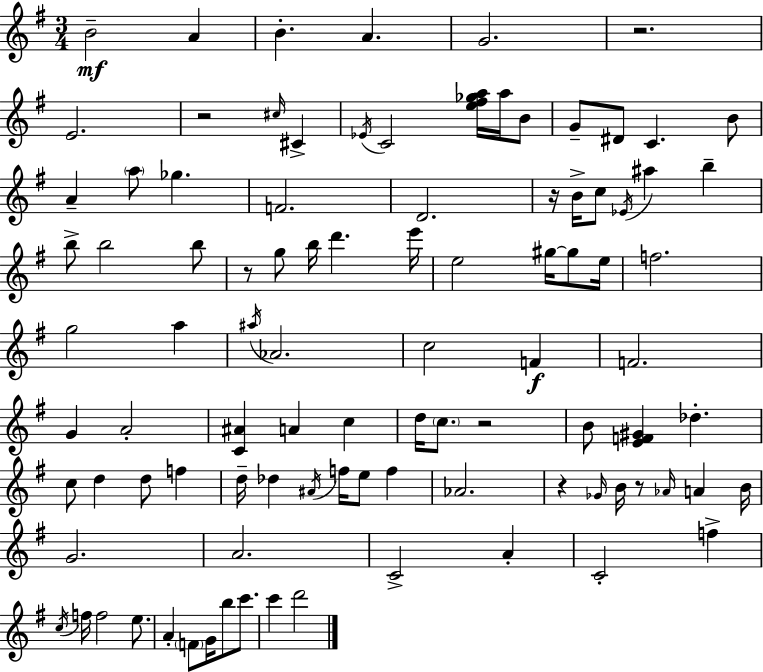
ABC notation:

X:1
T:
M:3/4
L:1/8
K:Em
!mf!!tenuto!B4 A2 | .B3 A3 | G6 | z6 |
E6 | z4 {^c/2} !accent!^C2 | {/_E/2} C4 [=ef_ga]/2 a/2 B | !tenuto!G ^D C3 B |
!tenuto!A2 a _g3 | =F6 | D6 | z/2 !accent!B/2 c {/_E/2} ^a2 !tenuto!b2 |
!accent!b b4 b | z g b/2 d'3 e'/2 | e4 ^g/2- ^g e/2 | =f6 |
g4 a2 | {/^a/2} _A6 | c4 !f!=F2 | =F6 |
G2 .A4 | [C^A]2 =A2 c2 | d/2 c3/2 z4 | B [E=F^G]2 ._d3 |
c d2 d =f2 | !tenuto!d/2 _d2 {/^A/2} =f/2 e =f2 | _A6 | z2 {_G/2} B/2 z {_A/2} =A2 B/2 |
G6 | A6 | !accent!C4 .A2 | .C4 !accent!=f2 |
{/c/2} =f/2 =f4 e3/2 | .A2 =F G/2 b c'3/2 | c'2 d'4 |]